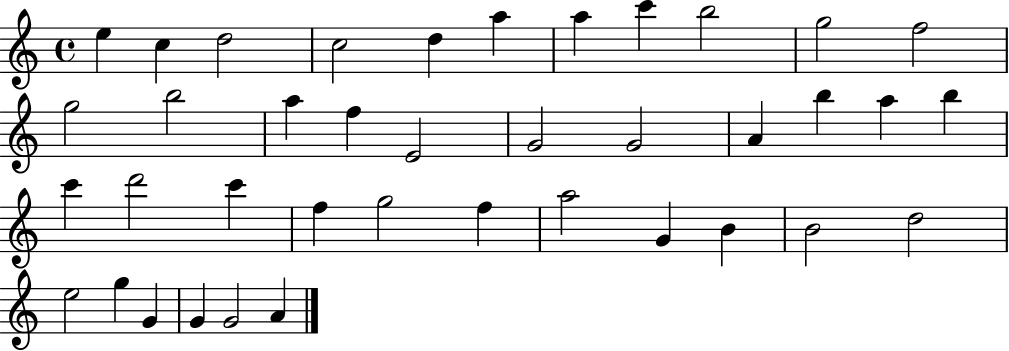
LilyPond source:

{
  \clef treble
  \time 4/4
  \defaultTimeSignature
  \key c \major
  e''4 c''4 d''2 | c''2 d''4 a''4 | a''4 c'''4 b''2 | g''2 f''2 | \break g''2 b''2 | a''4 f''4 e'2 | g'2 g'2 | a'4 b''4 a''4 b''4 | \break c'''4 d'''2 c'''4 | f''4 g''2 f''4 | a''2 g'4 b'4 | b'2 d''2 | \break e''2 g''4 g'4 | g'4 g'2 a'4 | \bar "|."
}